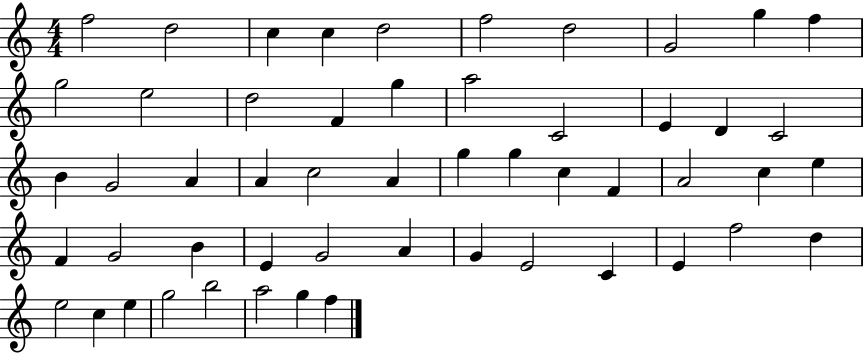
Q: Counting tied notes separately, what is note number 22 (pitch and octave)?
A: G4